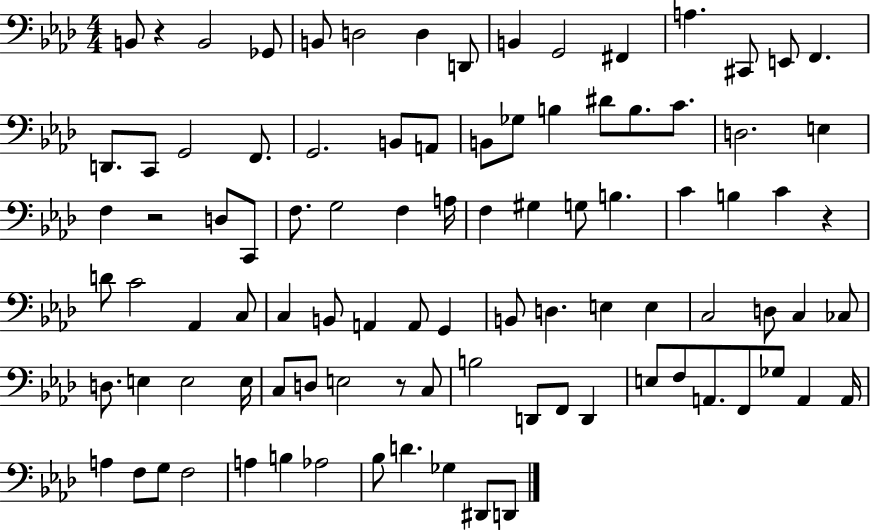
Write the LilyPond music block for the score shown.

{
  \clef bass
  \numericTimeSignature
  \time 4/4
  \key aes \major
  b,8 r4 b,2 ges,8 | b,8 d2 d4 d,8 | b,4 g,2 fis,4 | a4. cis,8 e,8 f,4. | \break d,8. c,8 g,2 f,8. | g,2. b,8 a,8 | b,8 ges8 b4 dis'8 b8. c'8. | d2. e4 | \break f4 r2 d8 c,8 | f8. g2 f4 a16 | f4 gis4 g8 b4. | c'4 b4 c'4 r4 | \break d'8 c'2 aes,4 c8 | c4 b,8 a,4 a,8 g,4 | b,8 d4. e4 e4 | c2 d8 c4 ces8 | \break d8. e4 e2 e16 | c8 d8 e2 r8 c8 | b2 d,8 f,8 d,4 | e8 f8 a,8. f,8 ges8 a,4 a,16 | \break a4 f8 g8 f2 | a4 b4 aes2 | bes8 d'4. ges4 dis,8 d,8 | \bar "|."
}